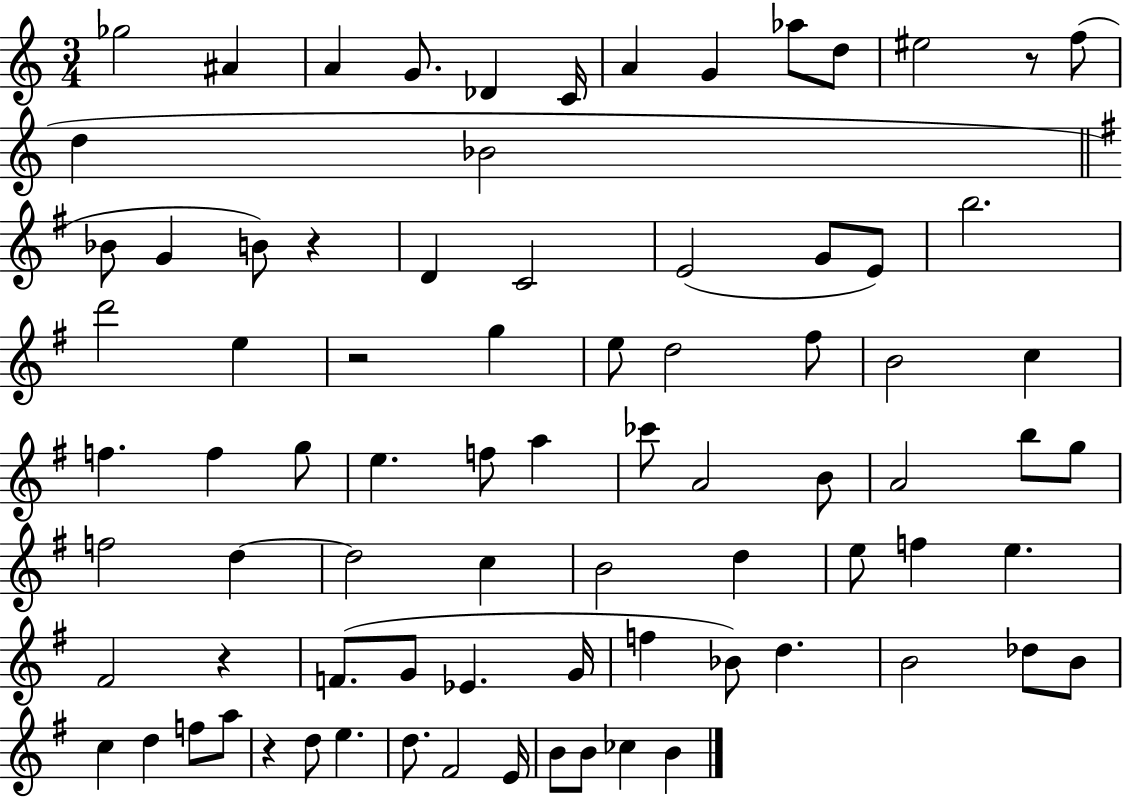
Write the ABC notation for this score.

X:1
T:
M:3/4
L:1/8
K:C
_g4 ^A2 | A2 G3/2 _D2 C/2 | A2 G2 _a d | ^e4 z (f |
d2 _B4 ||
K:G
_B G2 =B) z2 | D2 C4 | (E4 G E) | b6 |
d'4 e2 | z4 g2 | e d4 f | B4 c2 |
=f3 =f2 g | e3 =f a2 | _c' A4 B | A4 b g |
=f4 d2- | d4 c2 | B4 d2 | e =f2 e3 |
F4 z2 | (=F3/2 G _E3 G/2 | =f2 _B) d3 | B4 _d B |
c2 d2 =f a | z2 d e3 | d3/2 F4 E/2 | B B _c2 B2 |]